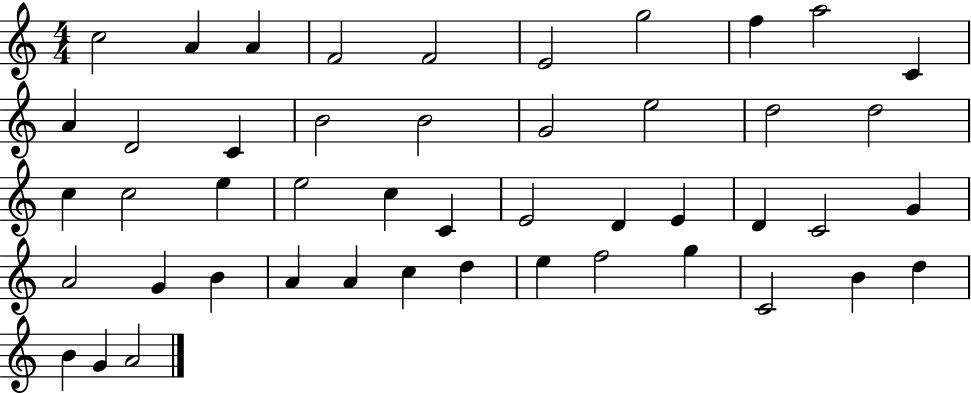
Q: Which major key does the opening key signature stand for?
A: C major